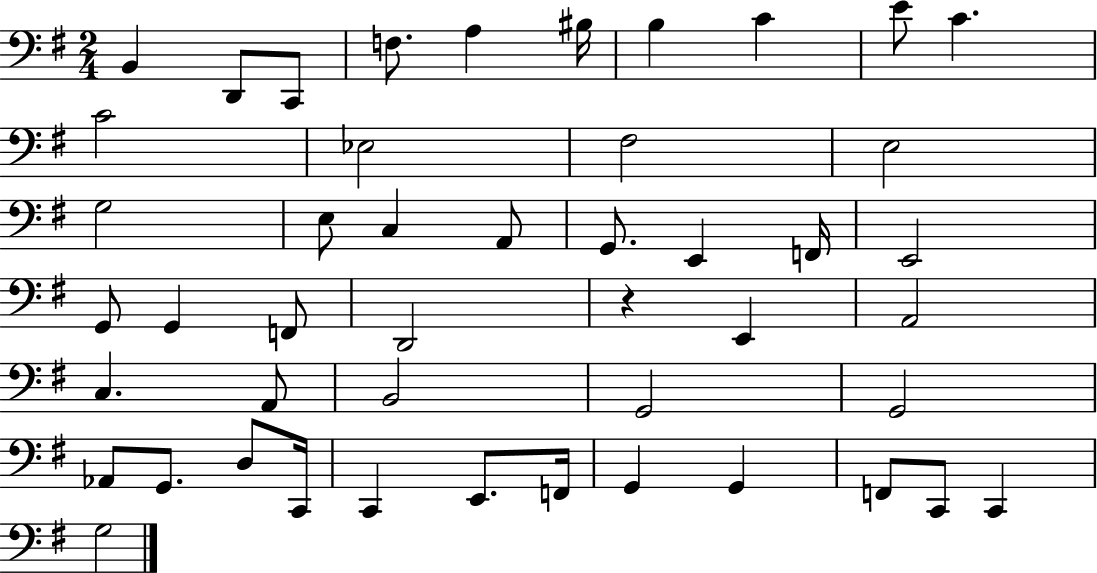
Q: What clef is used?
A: bass